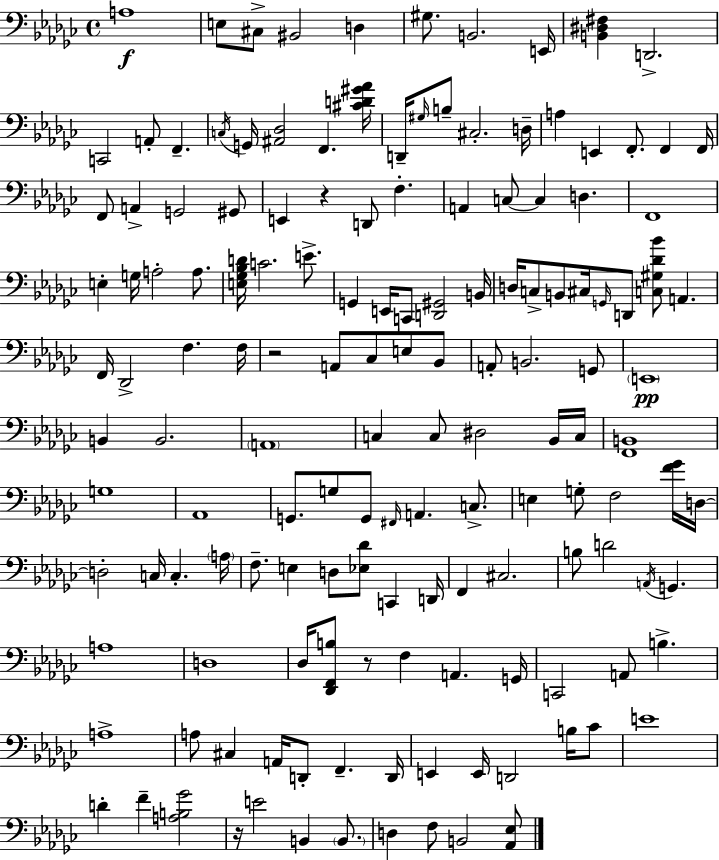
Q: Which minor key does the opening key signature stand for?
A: Eb minor